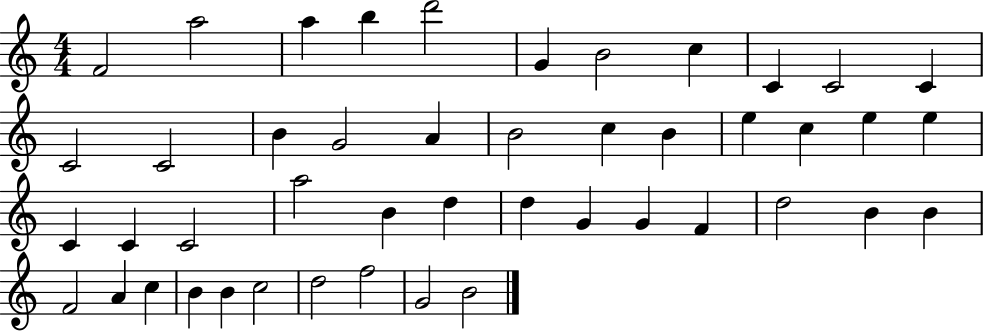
F4/h A5/h A5/q B5/q D6/h G4/q B4/h C5/q C4/q C4/h C4/q C4/h C4/h B4/q G4/h A4/q B4/h C5/q B4/q E5/q C5/q E5/q E5/q C4/q C4/q C4/h A5/h B4/q D5/q D5/q G4/q G4/q F4/q D5/h B4/q B4/q F4/h A4/q C5/q B4/q B4/q C5/h D5/h F5/h G4/h B4/h